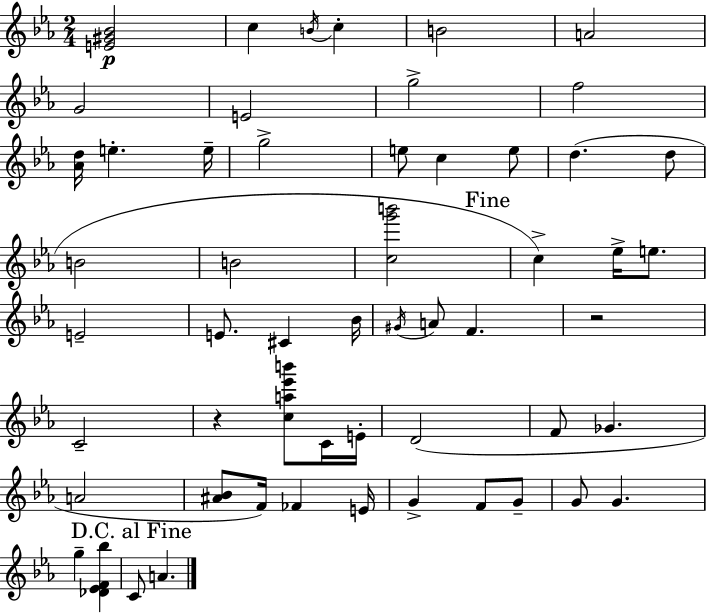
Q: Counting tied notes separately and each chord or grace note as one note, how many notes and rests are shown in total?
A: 55